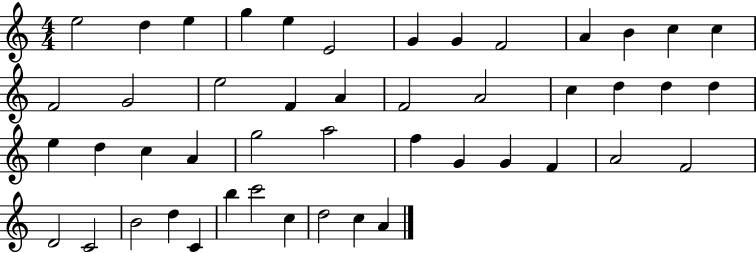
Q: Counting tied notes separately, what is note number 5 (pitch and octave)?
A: E5